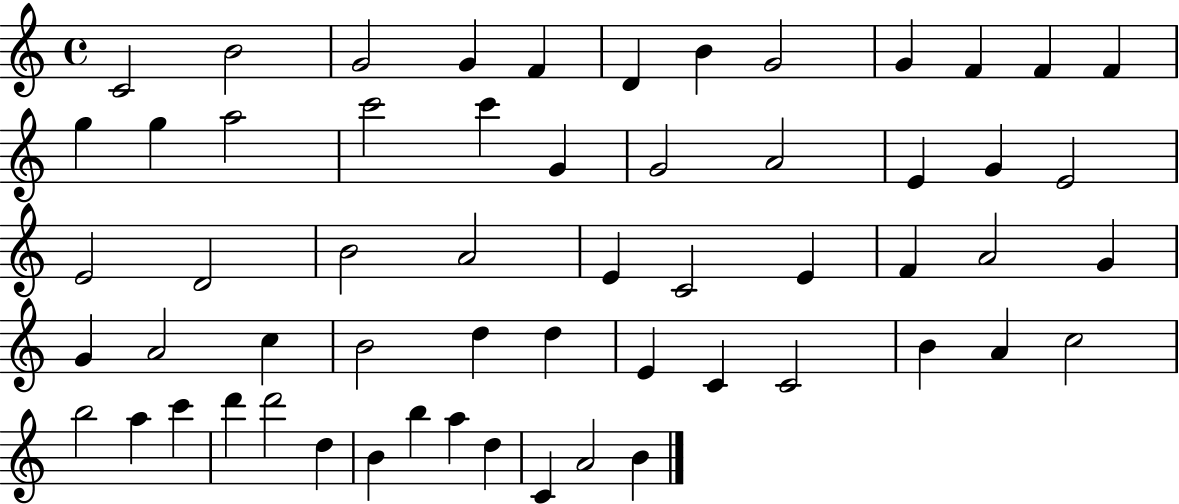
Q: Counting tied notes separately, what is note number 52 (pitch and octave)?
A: B4